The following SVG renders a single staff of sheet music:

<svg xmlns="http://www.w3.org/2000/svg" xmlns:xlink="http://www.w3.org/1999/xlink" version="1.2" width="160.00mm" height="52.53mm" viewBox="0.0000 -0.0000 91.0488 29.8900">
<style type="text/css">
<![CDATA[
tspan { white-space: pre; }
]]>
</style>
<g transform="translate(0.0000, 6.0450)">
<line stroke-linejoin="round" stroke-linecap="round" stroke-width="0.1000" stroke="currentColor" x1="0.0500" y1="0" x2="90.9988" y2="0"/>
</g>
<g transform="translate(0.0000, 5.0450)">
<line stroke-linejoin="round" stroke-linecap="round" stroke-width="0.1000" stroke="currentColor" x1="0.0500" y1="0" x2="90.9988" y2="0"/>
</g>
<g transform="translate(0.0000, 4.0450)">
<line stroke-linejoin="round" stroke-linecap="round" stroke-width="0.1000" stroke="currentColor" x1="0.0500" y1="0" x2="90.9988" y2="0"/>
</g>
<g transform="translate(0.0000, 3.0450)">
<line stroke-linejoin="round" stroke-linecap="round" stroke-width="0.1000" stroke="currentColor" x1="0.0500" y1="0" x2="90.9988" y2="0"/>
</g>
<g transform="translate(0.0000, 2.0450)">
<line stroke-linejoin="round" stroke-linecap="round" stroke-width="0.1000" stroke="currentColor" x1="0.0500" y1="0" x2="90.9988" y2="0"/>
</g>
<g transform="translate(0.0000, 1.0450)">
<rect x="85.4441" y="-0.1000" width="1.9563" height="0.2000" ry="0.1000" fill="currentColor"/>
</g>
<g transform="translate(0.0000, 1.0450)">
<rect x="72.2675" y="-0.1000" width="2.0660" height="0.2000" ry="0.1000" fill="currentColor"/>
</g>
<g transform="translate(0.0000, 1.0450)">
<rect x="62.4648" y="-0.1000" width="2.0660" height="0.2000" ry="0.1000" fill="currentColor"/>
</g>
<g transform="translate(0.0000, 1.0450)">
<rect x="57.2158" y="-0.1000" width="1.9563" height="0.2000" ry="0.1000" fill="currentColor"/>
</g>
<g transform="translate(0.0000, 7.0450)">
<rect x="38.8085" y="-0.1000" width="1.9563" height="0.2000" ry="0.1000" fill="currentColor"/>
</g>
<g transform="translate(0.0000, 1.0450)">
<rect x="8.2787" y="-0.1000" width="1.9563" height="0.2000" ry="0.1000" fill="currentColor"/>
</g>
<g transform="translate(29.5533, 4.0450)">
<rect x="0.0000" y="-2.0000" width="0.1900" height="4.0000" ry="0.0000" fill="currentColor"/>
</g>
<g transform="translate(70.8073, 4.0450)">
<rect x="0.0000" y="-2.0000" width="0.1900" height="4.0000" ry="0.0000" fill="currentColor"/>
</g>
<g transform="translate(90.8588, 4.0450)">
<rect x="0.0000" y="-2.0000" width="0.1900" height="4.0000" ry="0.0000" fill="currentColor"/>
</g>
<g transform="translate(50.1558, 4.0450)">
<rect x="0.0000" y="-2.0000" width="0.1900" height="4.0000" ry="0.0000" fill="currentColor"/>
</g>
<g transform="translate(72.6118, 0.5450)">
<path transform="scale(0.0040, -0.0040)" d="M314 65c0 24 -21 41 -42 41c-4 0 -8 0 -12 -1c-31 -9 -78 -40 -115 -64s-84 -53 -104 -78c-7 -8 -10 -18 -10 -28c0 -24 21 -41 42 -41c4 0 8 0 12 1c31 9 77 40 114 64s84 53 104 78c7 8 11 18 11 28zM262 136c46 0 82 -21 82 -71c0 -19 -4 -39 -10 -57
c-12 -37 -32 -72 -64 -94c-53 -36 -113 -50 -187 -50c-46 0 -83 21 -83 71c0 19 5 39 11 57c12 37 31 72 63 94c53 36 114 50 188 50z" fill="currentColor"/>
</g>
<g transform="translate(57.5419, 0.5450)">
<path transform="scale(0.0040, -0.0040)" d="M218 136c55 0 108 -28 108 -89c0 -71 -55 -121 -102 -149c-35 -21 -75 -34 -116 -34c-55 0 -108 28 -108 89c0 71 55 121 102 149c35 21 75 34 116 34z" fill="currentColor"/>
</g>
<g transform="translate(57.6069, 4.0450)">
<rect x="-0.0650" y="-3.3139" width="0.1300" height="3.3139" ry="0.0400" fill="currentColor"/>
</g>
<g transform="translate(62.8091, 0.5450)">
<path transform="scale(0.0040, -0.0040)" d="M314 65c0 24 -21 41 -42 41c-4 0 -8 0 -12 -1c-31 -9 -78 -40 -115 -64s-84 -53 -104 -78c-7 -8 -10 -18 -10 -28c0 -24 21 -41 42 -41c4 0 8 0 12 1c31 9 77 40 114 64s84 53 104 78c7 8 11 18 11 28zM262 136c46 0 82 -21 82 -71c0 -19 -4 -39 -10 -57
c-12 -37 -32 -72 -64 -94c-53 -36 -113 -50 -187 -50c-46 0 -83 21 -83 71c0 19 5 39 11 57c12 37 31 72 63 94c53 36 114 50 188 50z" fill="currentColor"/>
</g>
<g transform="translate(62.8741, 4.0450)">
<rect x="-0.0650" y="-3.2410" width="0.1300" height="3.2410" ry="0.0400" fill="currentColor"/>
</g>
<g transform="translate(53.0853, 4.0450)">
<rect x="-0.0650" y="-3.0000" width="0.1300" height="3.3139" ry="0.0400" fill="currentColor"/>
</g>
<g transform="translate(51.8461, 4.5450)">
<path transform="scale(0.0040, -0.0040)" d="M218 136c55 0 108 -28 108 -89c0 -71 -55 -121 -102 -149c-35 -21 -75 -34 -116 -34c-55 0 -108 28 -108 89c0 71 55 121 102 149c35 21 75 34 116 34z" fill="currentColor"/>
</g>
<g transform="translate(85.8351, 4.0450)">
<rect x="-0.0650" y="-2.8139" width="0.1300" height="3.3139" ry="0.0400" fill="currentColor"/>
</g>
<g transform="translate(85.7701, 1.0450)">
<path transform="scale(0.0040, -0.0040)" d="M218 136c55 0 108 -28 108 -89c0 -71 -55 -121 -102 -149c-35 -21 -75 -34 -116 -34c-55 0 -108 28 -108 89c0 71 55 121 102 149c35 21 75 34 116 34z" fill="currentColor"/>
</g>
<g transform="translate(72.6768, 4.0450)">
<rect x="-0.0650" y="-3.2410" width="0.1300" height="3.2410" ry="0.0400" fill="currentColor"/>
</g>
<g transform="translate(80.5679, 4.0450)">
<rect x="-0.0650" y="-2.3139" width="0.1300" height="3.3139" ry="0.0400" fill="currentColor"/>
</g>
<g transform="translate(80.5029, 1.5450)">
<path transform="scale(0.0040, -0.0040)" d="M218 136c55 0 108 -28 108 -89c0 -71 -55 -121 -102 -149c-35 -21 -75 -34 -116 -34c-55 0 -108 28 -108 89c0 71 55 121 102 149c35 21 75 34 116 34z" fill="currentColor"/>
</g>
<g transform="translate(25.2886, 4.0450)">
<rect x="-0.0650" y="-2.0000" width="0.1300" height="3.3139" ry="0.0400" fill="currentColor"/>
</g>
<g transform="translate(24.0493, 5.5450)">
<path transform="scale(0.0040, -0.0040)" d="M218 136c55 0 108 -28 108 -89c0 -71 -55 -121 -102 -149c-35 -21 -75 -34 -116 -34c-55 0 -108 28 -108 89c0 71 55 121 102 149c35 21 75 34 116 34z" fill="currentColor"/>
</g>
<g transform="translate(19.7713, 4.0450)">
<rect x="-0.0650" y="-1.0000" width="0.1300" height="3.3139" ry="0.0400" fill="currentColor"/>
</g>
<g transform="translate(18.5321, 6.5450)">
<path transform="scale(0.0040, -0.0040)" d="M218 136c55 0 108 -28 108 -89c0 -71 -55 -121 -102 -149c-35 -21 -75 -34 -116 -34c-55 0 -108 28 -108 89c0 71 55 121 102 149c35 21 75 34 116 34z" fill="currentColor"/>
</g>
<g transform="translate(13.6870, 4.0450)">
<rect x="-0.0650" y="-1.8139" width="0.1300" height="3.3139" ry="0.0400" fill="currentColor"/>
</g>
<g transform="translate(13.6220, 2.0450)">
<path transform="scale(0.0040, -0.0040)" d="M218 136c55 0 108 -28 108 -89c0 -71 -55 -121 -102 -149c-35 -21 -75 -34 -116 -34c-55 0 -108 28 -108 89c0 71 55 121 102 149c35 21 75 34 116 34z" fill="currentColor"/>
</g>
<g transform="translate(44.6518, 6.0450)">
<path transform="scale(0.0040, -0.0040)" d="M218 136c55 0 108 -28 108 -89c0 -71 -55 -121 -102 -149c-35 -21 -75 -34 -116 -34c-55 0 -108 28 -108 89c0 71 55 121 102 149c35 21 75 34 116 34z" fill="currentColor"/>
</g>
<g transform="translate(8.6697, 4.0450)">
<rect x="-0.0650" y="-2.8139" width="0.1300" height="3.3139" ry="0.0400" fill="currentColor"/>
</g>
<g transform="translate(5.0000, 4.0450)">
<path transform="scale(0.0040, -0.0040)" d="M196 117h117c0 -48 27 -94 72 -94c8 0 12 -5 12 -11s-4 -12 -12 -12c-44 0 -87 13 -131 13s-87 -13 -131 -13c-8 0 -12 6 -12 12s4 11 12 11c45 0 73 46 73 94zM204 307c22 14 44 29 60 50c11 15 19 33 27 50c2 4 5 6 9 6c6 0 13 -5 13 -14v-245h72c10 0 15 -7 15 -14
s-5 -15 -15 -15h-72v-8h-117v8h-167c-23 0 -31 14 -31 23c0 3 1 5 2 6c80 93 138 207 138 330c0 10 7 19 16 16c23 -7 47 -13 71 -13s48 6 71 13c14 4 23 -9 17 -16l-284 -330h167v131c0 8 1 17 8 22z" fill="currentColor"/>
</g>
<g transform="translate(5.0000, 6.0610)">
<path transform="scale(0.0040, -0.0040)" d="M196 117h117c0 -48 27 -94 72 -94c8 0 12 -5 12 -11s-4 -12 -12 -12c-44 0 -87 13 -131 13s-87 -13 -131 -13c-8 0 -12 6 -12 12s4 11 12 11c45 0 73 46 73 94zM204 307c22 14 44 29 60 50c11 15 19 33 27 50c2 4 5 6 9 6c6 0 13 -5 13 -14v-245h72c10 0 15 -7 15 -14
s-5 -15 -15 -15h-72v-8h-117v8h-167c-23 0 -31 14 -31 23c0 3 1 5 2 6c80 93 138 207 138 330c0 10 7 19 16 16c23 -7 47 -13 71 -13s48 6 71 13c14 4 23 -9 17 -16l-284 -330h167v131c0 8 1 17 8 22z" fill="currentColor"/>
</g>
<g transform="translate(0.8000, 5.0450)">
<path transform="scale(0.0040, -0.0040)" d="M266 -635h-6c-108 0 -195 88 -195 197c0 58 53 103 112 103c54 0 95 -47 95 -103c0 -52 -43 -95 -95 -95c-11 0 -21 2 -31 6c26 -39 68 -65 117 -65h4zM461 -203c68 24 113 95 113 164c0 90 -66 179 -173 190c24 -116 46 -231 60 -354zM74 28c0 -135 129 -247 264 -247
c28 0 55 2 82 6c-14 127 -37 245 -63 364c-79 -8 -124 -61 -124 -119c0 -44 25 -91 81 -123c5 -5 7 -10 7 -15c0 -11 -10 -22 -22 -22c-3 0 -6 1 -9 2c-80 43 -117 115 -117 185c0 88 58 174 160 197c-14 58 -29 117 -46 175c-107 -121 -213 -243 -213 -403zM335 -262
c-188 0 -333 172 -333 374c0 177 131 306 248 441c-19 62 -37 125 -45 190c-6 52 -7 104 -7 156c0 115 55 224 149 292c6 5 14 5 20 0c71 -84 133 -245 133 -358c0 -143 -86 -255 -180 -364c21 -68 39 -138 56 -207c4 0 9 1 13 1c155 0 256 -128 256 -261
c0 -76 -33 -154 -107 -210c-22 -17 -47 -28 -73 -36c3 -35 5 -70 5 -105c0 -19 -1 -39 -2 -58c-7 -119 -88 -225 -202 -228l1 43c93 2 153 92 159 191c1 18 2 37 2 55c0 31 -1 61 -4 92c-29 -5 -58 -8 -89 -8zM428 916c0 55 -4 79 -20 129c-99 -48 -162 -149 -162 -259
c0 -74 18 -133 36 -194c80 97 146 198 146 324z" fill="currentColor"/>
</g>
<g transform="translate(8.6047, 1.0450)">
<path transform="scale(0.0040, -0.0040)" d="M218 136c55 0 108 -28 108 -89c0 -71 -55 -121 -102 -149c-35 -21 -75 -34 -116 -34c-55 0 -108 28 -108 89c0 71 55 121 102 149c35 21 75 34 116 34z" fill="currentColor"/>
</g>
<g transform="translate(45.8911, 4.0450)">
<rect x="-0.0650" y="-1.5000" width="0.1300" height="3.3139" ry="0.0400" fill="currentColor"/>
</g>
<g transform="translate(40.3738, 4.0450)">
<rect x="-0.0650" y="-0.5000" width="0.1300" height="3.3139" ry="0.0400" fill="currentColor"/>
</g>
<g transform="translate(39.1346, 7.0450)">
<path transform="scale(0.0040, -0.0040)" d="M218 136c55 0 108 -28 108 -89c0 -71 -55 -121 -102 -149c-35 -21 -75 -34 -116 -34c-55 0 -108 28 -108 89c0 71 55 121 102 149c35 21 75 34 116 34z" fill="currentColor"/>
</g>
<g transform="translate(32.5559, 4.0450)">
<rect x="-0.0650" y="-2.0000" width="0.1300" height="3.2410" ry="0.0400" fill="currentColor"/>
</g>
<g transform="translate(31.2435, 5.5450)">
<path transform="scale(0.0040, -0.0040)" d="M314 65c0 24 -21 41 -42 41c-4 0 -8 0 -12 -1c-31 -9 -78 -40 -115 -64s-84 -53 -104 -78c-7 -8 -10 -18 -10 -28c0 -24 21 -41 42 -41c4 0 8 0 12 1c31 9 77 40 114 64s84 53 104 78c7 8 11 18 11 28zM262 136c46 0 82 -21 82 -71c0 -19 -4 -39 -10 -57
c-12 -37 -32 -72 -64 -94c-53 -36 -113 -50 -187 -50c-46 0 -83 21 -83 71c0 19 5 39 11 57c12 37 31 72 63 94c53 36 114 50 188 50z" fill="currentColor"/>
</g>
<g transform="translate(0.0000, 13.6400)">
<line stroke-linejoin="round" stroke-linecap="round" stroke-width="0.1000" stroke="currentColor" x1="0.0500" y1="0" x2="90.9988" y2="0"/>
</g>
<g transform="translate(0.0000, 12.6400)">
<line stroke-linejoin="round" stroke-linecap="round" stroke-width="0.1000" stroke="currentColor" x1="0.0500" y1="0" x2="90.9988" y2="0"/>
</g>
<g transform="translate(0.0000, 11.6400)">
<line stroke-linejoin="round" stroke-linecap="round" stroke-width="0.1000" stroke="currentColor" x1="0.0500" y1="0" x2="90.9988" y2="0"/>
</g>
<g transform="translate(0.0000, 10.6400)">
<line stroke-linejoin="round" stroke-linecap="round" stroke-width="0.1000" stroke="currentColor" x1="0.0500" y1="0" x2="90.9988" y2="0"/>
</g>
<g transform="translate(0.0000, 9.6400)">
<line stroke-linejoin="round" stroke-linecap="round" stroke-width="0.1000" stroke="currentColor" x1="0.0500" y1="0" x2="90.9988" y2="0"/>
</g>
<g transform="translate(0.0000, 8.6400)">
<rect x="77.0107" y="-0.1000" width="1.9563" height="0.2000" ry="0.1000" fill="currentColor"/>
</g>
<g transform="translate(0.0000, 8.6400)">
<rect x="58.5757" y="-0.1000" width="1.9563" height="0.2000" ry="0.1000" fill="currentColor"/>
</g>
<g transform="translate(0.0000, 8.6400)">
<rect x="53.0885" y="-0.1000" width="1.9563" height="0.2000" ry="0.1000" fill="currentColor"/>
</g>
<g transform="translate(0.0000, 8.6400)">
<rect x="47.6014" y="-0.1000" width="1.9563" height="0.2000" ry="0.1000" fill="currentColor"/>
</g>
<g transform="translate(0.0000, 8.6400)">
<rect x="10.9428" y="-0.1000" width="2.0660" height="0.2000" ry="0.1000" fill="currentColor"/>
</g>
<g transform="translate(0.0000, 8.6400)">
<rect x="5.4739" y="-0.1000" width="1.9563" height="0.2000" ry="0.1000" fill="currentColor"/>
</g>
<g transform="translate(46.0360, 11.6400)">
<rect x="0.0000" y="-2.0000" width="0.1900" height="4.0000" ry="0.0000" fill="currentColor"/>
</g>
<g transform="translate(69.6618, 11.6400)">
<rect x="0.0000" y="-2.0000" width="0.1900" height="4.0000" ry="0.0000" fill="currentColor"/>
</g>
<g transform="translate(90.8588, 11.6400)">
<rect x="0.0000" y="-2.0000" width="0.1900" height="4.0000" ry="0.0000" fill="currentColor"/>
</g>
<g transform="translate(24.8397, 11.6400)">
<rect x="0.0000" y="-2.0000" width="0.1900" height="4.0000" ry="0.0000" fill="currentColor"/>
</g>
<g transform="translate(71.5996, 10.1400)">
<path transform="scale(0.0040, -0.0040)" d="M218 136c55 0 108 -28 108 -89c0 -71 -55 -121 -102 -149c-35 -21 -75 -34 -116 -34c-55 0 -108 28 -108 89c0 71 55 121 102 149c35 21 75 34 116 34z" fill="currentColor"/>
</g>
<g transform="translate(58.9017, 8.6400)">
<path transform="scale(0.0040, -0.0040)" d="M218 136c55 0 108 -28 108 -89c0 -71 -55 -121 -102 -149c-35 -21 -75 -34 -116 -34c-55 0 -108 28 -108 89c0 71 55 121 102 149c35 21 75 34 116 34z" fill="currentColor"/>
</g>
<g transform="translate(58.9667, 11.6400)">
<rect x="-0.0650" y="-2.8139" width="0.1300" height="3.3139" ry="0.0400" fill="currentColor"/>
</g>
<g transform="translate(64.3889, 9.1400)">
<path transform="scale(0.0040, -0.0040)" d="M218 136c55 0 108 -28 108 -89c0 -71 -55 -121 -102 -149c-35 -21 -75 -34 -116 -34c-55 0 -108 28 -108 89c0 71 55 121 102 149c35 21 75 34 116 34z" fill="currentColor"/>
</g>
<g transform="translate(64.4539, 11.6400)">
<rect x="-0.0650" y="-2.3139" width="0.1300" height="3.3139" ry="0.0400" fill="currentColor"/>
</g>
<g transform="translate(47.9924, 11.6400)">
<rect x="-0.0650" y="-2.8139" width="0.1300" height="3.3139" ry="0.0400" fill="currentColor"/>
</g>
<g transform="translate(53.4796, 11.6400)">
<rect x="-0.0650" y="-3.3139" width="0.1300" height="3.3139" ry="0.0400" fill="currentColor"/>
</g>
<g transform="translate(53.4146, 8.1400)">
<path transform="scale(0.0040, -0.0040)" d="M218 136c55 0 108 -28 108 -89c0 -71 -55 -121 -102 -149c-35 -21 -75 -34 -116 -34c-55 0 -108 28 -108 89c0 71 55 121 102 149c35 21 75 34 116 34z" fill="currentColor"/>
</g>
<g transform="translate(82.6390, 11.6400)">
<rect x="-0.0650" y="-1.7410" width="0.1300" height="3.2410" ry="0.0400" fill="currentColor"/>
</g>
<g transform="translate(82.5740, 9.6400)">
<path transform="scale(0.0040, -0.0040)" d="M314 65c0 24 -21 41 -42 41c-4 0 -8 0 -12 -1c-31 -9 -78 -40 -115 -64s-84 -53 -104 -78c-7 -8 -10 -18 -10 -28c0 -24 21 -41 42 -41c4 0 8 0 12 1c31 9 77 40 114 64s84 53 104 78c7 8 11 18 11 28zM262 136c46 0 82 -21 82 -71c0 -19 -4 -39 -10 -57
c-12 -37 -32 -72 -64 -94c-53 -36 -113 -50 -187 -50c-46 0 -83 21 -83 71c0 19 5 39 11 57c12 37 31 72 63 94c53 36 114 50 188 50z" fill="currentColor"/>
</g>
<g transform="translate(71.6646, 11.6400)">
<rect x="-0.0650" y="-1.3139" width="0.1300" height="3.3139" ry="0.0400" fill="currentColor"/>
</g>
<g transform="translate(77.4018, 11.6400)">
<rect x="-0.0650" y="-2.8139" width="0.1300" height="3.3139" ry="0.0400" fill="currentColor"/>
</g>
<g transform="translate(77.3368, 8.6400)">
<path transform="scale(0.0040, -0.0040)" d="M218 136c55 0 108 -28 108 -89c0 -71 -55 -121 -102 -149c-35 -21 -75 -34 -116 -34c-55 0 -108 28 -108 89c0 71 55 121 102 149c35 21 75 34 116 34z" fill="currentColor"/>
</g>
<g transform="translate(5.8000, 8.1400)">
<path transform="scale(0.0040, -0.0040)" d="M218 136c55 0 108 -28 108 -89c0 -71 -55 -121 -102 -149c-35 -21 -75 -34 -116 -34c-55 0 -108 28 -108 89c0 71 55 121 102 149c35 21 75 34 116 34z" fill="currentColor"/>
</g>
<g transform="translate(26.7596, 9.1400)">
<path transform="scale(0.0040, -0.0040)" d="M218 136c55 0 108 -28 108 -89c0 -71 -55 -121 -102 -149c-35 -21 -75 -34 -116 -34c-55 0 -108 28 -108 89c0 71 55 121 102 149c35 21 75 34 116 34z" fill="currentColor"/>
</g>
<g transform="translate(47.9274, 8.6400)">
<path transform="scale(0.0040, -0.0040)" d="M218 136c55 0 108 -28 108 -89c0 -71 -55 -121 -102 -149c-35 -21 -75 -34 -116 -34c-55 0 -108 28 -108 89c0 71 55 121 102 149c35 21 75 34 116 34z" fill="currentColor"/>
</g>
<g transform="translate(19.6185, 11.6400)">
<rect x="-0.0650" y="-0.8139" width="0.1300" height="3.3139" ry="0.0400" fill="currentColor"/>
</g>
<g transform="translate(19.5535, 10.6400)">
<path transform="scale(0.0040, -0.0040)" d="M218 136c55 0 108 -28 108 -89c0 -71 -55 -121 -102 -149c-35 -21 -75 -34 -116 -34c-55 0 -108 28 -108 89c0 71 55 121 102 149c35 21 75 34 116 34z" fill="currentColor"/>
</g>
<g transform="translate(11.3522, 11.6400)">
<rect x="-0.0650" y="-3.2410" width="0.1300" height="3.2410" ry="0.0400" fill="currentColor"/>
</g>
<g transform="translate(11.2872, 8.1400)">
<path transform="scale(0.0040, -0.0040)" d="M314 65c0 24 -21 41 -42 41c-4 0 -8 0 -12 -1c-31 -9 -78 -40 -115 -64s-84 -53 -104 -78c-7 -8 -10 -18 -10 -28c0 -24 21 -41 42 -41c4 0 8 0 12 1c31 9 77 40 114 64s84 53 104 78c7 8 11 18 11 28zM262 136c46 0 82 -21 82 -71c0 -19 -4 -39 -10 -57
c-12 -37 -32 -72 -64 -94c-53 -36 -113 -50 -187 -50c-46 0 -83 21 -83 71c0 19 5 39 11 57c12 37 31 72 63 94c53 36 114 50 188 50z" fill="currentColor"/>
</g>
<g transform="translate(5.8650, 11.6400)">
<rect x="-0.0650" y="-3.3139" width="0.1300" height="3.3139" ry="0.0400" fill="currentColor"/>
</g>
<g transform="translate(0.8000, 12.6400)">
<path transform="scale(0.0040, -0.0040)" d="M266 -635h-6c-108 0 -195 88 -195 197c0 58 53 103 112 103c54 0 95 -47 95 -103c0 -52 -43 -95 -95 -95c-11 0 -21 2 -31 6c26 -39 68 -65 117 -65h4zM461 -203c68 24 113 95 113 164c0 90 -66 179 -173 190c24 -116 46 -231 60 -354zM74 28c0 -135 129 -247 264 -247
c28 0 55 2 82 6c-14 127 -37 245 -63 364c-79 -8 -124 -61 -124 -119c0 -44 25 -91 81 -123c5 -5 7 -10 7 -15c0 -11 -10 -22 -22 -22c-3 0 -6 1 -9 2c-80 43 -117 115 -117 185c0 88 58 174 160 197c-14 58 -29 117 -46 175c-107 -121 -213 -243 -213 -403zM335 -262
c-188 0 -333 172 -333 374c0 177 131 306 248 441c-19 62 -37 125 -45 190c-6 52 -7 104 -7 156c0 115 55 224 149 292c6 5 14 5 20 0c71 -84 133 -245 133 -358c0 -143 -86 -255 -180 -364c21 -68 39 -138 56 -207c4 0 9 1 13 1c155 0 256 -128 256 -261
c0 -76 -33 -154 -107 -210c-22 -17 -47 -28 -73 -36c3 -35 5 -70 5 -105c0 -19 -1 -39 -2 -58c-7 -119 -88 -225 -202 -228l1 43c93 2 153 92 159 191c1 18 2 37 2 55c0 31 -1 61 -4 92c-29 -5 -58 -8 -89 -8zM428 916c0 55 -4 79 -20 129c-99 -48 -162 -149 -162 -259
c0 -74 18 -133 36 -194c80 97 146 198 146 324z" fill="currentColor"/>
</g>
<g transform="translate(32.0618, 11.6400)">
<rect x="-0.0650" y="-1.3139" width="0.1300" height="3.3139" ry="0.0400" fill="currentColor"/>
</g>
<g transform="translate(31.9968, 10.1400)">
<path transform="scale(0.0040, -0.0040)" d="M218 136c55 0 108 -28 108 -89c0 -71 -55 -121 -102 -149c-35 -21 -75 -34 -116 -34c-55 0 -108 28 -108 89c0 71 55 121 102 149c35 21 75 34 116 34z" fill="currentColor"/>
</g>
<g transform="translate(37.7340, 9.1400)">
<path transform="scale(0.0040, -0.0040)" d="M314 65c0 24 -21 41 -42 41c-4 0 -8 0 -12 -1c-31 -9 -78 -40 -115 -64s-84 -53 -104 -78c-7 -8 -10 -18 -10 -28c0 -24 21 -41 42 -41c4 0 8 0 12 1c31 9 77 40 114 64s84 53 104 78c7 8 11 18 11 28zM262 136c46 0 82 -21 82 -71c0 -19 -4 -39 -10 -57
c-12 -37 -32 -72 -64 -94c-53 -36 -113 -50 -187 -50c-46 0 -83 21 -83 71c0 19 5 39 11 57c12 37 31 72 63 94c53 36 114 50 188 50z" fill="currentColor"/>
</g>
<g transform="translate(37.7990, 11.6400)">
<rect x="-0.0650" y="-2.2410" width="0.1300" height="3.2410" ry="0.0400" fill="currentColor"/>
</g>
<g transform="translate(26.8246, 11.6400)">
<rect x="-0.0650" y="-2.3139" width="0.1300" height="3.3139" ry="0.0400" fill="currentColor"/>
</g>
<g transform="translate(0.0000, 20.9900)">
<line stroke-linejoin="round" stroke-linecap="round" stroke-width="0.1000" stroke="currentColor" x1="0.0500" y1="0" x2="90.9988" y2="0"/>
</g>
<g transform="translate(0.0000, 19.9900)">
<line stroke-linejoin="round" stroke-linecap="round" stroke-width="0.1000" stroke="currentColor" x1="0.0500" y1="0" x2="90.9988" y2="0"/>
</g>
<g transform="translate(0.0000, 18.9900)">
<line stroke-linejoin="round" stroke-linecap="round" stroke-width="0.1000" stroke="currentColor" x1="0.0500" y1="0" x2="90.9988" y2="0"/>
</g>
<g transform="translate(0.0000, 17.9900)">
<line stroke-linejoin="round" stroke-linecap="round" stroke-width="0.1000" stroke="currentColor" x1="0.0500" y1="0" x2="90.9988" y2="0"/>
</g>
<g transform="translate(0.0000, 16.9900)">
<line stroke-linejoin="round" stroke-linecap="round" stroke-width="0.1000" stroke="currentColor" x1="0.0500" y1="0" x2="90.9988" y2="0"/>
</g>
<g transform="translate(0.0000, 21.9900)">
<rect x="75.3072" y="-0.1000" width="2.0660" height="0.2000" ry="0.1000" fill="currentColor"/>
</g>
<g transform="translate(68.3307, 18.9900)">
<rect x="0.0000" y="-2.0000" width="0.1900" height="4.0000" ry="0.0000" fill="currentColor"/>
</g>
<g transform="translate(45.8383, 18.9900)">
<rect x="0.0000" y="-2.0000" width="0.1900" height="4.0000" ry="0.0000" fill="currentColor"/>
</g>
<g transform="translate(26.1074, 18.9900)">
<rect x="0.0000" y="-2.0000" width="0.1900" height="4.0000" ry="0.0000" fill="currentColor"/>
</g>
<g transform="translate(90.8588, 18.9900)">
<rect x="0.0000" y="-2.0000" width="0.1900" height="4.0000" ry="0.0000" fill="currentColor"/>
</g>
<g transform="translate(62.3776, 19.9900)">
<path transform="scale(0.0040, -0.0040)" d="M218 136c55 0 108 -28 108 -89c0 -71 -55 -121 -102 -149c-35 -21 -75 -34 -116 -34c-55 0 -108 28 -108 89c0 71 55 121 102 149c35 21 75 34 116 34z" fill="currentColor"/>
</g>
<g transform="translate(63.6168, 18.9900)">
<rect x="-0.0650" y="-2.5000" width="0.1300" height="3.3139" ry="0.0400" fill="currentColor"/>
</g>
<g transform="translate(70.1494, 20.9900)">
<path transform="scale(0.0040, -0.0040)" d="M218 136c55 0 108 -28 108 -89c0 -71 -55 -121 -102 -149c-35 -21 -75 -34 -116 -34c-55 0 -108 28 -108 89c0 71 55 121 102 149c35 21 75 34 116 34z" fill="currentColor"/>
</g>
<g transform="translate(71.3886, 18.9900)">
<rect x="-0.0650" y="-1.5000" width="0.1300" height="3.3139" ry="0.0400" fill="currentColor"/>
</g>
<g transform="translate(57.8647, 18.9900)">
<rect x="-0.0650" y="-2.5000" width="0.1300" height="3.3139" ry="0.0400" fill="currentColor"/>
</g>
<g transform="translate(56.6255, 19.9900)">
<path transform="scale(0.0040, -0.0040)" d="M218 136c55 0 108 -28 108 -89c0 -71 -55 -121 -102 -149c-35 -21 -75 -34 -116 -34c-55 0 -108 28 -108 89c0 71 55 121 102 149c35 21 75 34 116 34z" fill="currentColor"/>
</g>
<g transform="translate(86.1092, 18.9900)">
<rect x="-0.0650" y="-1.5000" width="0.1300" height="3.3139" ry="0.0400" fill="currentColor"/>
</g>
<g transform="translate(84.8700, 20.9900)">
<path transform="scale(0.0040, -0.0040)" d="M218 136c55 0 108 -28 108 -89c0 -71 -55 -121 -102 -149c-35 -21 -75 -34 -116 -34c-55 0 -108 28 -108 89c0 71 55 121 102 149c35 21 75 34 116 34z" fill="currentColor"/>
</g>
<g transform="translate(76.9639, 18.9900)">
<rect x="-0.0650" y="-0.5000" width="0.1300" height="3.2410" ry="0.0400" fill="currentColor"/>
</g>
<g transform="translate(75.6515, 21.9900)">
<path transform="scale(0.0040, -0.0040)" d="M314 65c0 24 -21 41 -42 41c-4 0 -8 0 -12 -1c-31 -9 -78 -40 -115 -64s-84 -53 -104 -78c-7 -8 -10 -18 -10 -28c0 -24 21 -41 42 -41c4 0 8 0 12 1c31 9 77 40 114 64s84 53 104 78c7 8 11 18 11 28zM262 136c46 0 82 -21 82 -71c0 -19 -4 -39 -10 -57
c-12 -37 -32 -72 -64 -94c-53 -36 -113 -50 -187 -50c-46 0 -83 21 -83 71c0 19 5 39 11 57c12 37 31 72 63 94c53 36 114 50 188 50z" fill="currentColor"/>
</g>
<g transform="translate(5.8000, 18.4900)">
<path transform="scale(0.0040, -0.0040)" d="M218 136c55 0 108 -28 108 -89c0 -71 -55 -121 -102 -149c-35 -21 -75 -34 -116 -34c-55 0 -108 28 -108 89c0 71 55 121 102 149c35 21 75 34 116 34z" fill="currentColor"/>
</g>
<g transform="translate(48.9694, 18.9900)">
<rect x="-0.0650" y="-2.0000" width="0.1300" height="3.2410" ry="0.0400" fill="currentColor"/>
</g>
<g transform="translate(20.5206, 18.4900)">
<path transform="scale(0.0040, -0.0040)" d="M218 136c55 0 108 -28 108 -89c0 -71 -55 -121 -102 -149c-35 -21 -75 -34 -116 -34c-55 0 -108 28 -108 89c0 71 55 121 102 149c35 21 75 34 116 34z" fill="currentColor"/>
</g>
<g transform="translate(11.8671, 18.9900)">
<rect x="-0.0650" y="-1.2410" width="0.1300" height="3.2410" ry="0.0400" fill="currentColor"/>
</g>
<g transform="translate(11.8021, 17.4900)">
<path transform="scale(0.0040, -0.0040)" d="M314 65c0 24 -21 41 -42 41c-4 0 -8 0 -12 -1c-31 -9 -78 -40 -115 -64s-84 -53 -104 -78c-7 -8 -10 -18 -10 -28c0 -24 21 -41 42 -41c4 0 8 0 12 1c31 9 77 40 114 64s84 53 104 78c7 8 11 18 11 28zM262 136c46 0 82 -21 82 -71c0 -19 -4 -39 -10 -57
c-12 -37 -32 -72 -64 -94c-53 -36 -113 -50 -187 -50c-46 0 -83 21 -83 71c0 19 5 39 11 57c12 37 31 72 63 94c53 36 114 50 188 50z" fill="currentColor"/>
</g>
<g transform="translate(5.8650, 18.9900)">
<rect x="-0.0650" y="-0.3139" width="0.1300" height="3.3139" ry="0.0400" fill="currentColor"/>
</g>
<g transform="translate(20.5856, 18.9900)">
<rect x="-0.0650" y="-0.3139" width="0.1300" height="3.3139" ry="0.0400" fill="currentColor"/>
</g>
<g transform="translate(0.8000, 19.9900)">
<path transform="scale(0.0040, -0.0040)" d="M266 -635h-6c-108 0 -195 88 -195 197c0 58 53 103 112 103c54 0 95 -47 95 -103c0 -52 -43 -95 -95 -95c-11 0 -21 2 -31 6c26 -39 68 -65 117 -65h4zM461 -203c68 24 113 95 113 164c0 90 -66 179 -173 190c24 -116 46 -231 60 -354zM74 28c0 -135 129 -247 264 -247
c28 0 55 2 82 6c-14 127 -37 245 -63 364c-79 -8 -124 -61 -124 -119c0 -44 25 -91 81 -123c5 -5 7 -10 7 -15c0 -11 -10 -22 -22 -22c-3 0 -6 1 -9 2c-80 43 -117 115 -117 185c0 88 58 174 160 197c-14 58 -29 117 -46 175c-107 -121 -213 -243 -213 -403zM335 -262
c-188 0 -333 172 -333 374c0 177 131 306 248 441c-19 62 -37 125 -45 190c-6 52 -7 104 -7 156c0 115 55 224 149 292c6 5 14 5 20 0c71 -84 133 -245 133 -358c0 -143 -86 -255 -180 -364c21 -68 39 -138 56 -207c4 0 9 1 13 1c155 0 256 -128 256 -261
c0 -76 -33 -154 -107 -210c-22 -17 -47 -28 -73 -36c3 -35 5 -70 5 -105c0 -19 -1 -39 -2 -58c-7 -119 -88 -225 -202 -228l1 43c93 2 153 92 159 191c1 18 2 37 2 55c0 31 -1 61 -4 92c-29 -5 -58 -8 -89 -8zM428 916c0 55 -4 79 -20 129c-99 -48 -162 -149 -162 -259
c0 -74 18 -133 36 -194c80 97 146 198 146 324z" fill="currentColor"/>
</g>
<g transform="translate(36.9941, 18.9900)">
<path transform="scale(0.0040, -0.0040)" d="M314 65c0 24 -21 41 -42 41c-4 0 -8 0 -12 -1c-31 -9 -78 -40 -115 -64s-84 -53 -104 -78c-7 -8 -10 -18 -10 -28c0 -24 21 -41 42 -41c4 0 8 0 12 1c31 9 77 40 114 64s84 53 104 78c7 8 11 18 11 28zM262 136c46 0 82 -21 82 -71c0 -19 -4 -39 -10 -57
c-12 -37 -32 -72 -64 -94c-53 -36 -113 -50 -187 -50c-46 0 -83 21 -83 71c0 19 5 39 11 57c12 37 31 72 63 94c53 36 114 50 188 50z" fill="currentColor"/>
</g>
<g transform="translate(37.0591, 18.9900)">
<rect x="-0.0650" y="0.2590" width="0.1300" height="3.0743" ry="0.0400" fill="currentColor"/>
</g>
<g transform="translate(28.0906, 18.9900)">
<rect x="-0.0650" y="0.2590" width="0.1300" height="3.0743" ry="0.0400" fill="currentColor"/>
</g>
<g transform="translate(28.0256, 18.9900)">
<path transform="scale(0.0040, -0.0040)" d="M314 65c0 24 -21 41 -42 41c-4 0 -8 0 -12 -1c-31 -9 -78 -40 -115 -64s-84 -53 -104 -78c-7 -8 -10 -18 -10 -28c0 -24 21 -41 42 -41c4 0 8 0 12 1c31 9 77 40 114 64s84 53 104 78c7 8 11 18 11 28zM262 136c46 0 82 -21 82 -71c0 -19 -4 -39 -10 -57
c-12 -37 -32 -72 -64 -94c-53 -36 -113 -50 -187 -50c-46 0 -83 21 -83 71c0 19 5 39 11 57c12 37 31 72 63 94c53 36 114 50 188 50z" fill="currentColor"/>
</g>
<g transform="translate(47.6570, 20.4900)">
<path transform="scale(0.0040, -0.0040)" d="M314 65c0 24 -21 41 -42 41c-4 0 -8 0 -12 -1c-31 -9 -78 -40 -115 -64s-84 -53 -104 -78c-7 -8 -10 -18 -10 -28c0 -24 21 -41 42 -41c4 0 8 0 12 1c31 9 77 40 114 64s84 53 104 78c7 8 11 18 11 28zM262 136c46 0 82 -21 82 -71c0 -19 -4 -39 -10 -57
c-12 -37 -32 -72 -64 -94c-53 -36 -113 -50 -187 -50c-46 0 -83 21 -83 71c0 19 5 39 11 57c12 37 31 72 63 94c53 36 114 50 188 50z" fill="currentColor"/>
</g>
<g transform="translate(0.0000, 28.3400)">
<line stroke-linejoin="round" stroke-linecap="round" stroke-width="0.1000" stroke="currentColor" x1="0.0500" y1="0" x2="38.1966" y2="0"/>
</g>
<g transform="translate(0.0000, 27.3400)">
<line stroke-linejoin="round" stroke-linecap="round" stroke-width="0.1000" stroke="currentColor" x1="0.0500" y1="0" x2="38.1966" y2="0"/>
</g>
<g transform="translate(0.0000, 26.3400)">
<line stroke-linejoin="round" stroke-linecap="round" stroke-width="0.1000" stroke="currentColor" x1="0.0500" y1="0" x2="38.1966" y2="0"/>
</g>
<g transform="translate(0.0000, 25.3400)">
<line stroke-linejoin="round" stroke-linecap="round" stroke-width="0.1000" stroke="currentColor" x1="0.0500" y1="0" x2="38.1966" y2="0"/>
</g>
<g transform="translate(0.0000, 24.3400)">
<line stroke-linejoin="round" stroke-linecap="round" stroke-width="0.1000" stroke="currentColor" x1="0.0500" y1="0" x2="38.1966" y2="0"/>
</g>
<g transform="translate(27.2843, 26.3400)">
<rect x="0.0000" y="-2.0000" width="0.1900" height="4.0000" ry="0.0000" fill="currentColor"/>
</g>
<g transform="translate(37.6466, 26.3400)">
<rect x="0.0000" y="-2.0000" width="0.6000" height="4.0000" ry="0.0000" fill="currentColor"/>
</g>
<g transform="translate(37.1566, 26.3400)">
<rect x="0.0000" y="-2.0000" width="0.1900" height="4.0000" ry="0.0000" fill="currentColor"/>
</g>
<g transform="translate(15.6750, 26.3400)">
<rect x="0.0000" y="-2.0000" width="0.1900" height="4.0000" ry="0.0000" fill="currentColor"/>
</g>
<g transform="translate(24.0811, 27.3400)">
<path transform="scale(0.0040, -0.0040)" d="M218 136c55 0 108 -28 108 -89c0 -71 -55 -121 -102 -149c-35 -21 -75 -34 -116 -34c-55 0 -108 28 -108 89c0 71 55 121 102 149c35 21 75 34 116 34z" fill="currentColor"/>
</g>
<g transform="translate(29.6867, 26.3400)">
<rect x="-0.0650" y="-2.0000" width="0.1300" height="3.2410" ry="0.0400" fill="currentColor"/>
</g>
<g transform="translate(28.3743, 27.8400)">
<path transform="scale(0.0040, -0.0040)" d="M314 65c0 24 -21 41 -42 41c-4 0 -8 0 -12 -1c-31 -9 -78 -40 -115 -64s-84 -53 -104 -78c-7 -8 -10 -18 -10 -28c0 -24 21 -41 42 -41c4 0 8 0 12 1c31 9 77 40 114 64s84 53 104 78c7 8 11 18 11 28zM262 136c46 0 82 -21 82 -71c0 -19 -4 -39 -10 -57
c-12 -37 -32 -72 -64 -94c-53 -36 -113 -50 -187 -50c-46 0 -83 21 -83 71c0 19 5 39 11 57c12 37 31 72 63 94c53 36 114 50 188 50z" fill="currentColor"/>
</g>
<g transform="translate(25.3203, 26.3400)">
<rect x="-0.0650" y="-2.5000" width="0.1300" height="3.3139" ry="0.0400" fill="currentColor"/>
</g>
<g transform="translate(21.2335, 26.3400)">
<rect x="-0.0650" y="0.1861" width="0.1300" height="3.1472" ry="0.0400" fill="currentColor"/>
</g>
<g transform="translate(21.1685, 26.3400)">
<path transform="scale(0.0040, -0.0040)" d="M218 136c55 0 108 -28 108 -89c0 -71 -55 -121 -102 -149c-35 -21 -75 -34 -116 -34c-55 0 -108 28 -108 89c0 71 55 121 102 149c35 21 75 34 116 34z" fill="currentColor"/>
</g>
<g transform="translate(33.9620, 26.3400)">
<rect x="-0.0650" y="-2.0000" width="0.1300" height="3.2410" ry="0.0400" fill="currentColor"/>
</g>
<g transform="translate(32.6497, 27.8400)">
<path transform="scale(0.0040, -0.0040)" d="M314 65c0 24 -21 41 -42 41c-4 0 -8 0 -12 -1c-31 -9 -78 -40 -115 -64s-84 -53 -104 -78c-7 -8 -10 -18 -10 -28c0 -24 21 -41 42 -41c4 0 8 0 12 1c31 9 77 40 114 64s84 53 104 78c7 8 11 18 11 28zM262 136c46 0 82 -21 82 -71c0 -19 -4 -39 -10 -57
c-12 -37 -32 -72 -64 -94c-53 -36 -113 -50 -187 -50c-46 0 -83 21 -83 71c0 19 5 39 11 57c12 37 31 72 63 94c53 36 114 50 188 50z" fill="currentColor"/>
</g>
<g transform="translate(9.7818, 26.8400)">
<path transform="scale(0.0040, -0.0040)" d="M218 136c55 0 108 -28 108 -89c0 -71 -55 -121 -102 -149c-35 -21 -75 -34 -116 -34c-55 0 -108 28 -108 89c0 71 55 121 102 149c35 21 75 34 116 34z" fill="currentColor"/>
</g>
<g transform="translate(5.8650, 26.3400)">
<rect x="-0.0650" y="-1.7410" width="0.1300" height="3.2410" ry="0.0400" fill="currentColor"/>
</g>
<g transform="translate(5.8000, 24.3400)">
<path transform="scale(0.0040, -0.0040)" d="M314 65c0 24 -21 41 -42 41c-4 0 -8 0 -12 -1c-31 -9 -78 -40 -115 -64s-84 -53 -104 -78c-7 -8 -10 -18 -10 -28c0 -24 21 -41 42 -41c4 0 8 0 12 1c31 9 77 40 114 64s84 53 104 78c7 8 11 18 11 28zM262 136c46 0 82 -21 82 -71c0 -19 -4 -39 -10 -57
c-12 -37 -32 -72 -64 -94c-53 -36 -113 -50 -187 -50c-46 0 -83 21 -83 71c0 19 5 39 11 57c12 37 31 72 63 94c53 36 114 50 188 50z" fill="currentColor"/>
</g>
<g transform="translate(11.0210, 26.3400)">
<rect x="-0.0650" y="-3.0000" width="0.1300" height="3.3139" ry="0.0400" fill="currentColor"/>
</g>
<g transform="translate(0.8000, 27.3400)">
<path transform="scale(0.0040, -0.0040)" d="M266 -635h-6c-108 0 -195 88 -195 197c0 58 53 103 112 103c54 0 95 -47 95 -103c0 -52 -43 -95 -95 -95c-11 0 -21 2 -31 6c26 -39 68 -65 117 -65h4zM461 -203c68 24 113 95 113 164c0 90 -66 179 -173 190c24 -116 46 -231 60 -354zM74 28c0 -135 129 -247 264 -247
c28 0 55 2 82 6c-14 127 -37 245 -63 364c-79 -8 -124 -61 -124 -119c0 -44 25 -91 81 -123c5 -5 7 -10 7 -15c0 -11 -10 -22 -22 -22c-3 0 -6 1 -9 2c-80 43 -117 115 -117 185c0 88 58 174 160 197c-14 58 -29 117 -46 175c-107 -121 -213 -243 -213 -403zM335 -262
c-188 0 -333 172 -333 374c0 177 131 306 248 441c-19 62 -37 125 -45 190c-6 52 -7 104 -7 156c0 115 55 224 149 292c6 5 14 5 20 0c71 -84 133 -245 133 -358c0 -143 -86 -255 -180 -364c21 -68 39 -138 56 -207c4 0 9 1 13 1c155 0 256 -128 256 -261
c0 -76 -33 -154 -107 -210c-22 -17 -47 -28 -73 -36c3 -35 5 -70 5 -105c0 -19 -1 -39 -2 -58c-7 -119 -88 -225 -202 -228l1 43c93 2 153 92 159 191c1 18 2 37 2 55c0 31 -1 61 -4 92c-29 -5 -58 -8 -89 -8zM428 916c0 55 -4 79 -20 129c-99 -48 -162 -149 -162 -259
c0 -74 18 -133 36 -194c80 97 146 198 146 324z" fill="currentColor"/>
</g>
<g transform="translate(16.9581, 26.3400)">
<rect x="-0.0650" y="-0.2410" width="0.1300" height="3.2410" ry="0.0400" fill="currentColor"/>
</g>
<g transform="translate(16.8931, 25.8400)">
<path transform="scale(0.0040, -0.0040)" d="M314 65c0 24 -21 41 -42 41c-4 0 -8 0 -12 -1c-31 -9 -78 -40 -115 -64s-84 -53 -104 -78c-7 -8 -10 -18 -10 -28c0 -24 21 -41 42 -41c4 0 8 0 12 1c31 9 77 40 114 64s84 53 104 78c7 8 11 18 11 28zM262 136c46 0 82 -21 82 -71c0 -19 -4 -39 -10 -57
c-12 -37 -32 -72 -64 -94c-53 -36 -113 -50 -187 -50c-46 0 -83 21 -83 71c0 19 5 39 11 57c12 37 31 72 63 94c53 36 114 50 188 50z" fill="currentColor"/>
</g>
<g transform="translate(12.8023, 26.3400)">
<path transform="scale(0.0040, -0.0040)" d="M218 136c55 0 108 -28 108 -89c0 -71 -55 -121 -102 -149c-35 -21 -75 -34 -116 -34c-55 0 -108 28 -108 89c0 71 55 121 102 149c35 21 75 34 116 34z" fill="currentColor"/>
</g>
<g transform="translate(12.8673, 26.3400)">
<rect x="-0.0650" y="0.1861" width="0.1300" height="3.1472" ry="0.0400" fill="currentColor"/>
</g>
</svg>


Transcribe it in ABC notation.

X:1
T:
M:4/4
L:1/8
K:C
a2 f2 D2 F2 | F4 C2 E2 | A2 b2 b4 | b4 g2 a2 |
b2 b4 d2 | g2 e2 g4 | a2 b2 a2 g2 | e2 a2 f4 |
c2 e4 c2 | B4 B4 | F4 G2 G2 | E2 C4 E2 |
f4 A2 B2 | c4 B2 G2 | F4 F4 |]